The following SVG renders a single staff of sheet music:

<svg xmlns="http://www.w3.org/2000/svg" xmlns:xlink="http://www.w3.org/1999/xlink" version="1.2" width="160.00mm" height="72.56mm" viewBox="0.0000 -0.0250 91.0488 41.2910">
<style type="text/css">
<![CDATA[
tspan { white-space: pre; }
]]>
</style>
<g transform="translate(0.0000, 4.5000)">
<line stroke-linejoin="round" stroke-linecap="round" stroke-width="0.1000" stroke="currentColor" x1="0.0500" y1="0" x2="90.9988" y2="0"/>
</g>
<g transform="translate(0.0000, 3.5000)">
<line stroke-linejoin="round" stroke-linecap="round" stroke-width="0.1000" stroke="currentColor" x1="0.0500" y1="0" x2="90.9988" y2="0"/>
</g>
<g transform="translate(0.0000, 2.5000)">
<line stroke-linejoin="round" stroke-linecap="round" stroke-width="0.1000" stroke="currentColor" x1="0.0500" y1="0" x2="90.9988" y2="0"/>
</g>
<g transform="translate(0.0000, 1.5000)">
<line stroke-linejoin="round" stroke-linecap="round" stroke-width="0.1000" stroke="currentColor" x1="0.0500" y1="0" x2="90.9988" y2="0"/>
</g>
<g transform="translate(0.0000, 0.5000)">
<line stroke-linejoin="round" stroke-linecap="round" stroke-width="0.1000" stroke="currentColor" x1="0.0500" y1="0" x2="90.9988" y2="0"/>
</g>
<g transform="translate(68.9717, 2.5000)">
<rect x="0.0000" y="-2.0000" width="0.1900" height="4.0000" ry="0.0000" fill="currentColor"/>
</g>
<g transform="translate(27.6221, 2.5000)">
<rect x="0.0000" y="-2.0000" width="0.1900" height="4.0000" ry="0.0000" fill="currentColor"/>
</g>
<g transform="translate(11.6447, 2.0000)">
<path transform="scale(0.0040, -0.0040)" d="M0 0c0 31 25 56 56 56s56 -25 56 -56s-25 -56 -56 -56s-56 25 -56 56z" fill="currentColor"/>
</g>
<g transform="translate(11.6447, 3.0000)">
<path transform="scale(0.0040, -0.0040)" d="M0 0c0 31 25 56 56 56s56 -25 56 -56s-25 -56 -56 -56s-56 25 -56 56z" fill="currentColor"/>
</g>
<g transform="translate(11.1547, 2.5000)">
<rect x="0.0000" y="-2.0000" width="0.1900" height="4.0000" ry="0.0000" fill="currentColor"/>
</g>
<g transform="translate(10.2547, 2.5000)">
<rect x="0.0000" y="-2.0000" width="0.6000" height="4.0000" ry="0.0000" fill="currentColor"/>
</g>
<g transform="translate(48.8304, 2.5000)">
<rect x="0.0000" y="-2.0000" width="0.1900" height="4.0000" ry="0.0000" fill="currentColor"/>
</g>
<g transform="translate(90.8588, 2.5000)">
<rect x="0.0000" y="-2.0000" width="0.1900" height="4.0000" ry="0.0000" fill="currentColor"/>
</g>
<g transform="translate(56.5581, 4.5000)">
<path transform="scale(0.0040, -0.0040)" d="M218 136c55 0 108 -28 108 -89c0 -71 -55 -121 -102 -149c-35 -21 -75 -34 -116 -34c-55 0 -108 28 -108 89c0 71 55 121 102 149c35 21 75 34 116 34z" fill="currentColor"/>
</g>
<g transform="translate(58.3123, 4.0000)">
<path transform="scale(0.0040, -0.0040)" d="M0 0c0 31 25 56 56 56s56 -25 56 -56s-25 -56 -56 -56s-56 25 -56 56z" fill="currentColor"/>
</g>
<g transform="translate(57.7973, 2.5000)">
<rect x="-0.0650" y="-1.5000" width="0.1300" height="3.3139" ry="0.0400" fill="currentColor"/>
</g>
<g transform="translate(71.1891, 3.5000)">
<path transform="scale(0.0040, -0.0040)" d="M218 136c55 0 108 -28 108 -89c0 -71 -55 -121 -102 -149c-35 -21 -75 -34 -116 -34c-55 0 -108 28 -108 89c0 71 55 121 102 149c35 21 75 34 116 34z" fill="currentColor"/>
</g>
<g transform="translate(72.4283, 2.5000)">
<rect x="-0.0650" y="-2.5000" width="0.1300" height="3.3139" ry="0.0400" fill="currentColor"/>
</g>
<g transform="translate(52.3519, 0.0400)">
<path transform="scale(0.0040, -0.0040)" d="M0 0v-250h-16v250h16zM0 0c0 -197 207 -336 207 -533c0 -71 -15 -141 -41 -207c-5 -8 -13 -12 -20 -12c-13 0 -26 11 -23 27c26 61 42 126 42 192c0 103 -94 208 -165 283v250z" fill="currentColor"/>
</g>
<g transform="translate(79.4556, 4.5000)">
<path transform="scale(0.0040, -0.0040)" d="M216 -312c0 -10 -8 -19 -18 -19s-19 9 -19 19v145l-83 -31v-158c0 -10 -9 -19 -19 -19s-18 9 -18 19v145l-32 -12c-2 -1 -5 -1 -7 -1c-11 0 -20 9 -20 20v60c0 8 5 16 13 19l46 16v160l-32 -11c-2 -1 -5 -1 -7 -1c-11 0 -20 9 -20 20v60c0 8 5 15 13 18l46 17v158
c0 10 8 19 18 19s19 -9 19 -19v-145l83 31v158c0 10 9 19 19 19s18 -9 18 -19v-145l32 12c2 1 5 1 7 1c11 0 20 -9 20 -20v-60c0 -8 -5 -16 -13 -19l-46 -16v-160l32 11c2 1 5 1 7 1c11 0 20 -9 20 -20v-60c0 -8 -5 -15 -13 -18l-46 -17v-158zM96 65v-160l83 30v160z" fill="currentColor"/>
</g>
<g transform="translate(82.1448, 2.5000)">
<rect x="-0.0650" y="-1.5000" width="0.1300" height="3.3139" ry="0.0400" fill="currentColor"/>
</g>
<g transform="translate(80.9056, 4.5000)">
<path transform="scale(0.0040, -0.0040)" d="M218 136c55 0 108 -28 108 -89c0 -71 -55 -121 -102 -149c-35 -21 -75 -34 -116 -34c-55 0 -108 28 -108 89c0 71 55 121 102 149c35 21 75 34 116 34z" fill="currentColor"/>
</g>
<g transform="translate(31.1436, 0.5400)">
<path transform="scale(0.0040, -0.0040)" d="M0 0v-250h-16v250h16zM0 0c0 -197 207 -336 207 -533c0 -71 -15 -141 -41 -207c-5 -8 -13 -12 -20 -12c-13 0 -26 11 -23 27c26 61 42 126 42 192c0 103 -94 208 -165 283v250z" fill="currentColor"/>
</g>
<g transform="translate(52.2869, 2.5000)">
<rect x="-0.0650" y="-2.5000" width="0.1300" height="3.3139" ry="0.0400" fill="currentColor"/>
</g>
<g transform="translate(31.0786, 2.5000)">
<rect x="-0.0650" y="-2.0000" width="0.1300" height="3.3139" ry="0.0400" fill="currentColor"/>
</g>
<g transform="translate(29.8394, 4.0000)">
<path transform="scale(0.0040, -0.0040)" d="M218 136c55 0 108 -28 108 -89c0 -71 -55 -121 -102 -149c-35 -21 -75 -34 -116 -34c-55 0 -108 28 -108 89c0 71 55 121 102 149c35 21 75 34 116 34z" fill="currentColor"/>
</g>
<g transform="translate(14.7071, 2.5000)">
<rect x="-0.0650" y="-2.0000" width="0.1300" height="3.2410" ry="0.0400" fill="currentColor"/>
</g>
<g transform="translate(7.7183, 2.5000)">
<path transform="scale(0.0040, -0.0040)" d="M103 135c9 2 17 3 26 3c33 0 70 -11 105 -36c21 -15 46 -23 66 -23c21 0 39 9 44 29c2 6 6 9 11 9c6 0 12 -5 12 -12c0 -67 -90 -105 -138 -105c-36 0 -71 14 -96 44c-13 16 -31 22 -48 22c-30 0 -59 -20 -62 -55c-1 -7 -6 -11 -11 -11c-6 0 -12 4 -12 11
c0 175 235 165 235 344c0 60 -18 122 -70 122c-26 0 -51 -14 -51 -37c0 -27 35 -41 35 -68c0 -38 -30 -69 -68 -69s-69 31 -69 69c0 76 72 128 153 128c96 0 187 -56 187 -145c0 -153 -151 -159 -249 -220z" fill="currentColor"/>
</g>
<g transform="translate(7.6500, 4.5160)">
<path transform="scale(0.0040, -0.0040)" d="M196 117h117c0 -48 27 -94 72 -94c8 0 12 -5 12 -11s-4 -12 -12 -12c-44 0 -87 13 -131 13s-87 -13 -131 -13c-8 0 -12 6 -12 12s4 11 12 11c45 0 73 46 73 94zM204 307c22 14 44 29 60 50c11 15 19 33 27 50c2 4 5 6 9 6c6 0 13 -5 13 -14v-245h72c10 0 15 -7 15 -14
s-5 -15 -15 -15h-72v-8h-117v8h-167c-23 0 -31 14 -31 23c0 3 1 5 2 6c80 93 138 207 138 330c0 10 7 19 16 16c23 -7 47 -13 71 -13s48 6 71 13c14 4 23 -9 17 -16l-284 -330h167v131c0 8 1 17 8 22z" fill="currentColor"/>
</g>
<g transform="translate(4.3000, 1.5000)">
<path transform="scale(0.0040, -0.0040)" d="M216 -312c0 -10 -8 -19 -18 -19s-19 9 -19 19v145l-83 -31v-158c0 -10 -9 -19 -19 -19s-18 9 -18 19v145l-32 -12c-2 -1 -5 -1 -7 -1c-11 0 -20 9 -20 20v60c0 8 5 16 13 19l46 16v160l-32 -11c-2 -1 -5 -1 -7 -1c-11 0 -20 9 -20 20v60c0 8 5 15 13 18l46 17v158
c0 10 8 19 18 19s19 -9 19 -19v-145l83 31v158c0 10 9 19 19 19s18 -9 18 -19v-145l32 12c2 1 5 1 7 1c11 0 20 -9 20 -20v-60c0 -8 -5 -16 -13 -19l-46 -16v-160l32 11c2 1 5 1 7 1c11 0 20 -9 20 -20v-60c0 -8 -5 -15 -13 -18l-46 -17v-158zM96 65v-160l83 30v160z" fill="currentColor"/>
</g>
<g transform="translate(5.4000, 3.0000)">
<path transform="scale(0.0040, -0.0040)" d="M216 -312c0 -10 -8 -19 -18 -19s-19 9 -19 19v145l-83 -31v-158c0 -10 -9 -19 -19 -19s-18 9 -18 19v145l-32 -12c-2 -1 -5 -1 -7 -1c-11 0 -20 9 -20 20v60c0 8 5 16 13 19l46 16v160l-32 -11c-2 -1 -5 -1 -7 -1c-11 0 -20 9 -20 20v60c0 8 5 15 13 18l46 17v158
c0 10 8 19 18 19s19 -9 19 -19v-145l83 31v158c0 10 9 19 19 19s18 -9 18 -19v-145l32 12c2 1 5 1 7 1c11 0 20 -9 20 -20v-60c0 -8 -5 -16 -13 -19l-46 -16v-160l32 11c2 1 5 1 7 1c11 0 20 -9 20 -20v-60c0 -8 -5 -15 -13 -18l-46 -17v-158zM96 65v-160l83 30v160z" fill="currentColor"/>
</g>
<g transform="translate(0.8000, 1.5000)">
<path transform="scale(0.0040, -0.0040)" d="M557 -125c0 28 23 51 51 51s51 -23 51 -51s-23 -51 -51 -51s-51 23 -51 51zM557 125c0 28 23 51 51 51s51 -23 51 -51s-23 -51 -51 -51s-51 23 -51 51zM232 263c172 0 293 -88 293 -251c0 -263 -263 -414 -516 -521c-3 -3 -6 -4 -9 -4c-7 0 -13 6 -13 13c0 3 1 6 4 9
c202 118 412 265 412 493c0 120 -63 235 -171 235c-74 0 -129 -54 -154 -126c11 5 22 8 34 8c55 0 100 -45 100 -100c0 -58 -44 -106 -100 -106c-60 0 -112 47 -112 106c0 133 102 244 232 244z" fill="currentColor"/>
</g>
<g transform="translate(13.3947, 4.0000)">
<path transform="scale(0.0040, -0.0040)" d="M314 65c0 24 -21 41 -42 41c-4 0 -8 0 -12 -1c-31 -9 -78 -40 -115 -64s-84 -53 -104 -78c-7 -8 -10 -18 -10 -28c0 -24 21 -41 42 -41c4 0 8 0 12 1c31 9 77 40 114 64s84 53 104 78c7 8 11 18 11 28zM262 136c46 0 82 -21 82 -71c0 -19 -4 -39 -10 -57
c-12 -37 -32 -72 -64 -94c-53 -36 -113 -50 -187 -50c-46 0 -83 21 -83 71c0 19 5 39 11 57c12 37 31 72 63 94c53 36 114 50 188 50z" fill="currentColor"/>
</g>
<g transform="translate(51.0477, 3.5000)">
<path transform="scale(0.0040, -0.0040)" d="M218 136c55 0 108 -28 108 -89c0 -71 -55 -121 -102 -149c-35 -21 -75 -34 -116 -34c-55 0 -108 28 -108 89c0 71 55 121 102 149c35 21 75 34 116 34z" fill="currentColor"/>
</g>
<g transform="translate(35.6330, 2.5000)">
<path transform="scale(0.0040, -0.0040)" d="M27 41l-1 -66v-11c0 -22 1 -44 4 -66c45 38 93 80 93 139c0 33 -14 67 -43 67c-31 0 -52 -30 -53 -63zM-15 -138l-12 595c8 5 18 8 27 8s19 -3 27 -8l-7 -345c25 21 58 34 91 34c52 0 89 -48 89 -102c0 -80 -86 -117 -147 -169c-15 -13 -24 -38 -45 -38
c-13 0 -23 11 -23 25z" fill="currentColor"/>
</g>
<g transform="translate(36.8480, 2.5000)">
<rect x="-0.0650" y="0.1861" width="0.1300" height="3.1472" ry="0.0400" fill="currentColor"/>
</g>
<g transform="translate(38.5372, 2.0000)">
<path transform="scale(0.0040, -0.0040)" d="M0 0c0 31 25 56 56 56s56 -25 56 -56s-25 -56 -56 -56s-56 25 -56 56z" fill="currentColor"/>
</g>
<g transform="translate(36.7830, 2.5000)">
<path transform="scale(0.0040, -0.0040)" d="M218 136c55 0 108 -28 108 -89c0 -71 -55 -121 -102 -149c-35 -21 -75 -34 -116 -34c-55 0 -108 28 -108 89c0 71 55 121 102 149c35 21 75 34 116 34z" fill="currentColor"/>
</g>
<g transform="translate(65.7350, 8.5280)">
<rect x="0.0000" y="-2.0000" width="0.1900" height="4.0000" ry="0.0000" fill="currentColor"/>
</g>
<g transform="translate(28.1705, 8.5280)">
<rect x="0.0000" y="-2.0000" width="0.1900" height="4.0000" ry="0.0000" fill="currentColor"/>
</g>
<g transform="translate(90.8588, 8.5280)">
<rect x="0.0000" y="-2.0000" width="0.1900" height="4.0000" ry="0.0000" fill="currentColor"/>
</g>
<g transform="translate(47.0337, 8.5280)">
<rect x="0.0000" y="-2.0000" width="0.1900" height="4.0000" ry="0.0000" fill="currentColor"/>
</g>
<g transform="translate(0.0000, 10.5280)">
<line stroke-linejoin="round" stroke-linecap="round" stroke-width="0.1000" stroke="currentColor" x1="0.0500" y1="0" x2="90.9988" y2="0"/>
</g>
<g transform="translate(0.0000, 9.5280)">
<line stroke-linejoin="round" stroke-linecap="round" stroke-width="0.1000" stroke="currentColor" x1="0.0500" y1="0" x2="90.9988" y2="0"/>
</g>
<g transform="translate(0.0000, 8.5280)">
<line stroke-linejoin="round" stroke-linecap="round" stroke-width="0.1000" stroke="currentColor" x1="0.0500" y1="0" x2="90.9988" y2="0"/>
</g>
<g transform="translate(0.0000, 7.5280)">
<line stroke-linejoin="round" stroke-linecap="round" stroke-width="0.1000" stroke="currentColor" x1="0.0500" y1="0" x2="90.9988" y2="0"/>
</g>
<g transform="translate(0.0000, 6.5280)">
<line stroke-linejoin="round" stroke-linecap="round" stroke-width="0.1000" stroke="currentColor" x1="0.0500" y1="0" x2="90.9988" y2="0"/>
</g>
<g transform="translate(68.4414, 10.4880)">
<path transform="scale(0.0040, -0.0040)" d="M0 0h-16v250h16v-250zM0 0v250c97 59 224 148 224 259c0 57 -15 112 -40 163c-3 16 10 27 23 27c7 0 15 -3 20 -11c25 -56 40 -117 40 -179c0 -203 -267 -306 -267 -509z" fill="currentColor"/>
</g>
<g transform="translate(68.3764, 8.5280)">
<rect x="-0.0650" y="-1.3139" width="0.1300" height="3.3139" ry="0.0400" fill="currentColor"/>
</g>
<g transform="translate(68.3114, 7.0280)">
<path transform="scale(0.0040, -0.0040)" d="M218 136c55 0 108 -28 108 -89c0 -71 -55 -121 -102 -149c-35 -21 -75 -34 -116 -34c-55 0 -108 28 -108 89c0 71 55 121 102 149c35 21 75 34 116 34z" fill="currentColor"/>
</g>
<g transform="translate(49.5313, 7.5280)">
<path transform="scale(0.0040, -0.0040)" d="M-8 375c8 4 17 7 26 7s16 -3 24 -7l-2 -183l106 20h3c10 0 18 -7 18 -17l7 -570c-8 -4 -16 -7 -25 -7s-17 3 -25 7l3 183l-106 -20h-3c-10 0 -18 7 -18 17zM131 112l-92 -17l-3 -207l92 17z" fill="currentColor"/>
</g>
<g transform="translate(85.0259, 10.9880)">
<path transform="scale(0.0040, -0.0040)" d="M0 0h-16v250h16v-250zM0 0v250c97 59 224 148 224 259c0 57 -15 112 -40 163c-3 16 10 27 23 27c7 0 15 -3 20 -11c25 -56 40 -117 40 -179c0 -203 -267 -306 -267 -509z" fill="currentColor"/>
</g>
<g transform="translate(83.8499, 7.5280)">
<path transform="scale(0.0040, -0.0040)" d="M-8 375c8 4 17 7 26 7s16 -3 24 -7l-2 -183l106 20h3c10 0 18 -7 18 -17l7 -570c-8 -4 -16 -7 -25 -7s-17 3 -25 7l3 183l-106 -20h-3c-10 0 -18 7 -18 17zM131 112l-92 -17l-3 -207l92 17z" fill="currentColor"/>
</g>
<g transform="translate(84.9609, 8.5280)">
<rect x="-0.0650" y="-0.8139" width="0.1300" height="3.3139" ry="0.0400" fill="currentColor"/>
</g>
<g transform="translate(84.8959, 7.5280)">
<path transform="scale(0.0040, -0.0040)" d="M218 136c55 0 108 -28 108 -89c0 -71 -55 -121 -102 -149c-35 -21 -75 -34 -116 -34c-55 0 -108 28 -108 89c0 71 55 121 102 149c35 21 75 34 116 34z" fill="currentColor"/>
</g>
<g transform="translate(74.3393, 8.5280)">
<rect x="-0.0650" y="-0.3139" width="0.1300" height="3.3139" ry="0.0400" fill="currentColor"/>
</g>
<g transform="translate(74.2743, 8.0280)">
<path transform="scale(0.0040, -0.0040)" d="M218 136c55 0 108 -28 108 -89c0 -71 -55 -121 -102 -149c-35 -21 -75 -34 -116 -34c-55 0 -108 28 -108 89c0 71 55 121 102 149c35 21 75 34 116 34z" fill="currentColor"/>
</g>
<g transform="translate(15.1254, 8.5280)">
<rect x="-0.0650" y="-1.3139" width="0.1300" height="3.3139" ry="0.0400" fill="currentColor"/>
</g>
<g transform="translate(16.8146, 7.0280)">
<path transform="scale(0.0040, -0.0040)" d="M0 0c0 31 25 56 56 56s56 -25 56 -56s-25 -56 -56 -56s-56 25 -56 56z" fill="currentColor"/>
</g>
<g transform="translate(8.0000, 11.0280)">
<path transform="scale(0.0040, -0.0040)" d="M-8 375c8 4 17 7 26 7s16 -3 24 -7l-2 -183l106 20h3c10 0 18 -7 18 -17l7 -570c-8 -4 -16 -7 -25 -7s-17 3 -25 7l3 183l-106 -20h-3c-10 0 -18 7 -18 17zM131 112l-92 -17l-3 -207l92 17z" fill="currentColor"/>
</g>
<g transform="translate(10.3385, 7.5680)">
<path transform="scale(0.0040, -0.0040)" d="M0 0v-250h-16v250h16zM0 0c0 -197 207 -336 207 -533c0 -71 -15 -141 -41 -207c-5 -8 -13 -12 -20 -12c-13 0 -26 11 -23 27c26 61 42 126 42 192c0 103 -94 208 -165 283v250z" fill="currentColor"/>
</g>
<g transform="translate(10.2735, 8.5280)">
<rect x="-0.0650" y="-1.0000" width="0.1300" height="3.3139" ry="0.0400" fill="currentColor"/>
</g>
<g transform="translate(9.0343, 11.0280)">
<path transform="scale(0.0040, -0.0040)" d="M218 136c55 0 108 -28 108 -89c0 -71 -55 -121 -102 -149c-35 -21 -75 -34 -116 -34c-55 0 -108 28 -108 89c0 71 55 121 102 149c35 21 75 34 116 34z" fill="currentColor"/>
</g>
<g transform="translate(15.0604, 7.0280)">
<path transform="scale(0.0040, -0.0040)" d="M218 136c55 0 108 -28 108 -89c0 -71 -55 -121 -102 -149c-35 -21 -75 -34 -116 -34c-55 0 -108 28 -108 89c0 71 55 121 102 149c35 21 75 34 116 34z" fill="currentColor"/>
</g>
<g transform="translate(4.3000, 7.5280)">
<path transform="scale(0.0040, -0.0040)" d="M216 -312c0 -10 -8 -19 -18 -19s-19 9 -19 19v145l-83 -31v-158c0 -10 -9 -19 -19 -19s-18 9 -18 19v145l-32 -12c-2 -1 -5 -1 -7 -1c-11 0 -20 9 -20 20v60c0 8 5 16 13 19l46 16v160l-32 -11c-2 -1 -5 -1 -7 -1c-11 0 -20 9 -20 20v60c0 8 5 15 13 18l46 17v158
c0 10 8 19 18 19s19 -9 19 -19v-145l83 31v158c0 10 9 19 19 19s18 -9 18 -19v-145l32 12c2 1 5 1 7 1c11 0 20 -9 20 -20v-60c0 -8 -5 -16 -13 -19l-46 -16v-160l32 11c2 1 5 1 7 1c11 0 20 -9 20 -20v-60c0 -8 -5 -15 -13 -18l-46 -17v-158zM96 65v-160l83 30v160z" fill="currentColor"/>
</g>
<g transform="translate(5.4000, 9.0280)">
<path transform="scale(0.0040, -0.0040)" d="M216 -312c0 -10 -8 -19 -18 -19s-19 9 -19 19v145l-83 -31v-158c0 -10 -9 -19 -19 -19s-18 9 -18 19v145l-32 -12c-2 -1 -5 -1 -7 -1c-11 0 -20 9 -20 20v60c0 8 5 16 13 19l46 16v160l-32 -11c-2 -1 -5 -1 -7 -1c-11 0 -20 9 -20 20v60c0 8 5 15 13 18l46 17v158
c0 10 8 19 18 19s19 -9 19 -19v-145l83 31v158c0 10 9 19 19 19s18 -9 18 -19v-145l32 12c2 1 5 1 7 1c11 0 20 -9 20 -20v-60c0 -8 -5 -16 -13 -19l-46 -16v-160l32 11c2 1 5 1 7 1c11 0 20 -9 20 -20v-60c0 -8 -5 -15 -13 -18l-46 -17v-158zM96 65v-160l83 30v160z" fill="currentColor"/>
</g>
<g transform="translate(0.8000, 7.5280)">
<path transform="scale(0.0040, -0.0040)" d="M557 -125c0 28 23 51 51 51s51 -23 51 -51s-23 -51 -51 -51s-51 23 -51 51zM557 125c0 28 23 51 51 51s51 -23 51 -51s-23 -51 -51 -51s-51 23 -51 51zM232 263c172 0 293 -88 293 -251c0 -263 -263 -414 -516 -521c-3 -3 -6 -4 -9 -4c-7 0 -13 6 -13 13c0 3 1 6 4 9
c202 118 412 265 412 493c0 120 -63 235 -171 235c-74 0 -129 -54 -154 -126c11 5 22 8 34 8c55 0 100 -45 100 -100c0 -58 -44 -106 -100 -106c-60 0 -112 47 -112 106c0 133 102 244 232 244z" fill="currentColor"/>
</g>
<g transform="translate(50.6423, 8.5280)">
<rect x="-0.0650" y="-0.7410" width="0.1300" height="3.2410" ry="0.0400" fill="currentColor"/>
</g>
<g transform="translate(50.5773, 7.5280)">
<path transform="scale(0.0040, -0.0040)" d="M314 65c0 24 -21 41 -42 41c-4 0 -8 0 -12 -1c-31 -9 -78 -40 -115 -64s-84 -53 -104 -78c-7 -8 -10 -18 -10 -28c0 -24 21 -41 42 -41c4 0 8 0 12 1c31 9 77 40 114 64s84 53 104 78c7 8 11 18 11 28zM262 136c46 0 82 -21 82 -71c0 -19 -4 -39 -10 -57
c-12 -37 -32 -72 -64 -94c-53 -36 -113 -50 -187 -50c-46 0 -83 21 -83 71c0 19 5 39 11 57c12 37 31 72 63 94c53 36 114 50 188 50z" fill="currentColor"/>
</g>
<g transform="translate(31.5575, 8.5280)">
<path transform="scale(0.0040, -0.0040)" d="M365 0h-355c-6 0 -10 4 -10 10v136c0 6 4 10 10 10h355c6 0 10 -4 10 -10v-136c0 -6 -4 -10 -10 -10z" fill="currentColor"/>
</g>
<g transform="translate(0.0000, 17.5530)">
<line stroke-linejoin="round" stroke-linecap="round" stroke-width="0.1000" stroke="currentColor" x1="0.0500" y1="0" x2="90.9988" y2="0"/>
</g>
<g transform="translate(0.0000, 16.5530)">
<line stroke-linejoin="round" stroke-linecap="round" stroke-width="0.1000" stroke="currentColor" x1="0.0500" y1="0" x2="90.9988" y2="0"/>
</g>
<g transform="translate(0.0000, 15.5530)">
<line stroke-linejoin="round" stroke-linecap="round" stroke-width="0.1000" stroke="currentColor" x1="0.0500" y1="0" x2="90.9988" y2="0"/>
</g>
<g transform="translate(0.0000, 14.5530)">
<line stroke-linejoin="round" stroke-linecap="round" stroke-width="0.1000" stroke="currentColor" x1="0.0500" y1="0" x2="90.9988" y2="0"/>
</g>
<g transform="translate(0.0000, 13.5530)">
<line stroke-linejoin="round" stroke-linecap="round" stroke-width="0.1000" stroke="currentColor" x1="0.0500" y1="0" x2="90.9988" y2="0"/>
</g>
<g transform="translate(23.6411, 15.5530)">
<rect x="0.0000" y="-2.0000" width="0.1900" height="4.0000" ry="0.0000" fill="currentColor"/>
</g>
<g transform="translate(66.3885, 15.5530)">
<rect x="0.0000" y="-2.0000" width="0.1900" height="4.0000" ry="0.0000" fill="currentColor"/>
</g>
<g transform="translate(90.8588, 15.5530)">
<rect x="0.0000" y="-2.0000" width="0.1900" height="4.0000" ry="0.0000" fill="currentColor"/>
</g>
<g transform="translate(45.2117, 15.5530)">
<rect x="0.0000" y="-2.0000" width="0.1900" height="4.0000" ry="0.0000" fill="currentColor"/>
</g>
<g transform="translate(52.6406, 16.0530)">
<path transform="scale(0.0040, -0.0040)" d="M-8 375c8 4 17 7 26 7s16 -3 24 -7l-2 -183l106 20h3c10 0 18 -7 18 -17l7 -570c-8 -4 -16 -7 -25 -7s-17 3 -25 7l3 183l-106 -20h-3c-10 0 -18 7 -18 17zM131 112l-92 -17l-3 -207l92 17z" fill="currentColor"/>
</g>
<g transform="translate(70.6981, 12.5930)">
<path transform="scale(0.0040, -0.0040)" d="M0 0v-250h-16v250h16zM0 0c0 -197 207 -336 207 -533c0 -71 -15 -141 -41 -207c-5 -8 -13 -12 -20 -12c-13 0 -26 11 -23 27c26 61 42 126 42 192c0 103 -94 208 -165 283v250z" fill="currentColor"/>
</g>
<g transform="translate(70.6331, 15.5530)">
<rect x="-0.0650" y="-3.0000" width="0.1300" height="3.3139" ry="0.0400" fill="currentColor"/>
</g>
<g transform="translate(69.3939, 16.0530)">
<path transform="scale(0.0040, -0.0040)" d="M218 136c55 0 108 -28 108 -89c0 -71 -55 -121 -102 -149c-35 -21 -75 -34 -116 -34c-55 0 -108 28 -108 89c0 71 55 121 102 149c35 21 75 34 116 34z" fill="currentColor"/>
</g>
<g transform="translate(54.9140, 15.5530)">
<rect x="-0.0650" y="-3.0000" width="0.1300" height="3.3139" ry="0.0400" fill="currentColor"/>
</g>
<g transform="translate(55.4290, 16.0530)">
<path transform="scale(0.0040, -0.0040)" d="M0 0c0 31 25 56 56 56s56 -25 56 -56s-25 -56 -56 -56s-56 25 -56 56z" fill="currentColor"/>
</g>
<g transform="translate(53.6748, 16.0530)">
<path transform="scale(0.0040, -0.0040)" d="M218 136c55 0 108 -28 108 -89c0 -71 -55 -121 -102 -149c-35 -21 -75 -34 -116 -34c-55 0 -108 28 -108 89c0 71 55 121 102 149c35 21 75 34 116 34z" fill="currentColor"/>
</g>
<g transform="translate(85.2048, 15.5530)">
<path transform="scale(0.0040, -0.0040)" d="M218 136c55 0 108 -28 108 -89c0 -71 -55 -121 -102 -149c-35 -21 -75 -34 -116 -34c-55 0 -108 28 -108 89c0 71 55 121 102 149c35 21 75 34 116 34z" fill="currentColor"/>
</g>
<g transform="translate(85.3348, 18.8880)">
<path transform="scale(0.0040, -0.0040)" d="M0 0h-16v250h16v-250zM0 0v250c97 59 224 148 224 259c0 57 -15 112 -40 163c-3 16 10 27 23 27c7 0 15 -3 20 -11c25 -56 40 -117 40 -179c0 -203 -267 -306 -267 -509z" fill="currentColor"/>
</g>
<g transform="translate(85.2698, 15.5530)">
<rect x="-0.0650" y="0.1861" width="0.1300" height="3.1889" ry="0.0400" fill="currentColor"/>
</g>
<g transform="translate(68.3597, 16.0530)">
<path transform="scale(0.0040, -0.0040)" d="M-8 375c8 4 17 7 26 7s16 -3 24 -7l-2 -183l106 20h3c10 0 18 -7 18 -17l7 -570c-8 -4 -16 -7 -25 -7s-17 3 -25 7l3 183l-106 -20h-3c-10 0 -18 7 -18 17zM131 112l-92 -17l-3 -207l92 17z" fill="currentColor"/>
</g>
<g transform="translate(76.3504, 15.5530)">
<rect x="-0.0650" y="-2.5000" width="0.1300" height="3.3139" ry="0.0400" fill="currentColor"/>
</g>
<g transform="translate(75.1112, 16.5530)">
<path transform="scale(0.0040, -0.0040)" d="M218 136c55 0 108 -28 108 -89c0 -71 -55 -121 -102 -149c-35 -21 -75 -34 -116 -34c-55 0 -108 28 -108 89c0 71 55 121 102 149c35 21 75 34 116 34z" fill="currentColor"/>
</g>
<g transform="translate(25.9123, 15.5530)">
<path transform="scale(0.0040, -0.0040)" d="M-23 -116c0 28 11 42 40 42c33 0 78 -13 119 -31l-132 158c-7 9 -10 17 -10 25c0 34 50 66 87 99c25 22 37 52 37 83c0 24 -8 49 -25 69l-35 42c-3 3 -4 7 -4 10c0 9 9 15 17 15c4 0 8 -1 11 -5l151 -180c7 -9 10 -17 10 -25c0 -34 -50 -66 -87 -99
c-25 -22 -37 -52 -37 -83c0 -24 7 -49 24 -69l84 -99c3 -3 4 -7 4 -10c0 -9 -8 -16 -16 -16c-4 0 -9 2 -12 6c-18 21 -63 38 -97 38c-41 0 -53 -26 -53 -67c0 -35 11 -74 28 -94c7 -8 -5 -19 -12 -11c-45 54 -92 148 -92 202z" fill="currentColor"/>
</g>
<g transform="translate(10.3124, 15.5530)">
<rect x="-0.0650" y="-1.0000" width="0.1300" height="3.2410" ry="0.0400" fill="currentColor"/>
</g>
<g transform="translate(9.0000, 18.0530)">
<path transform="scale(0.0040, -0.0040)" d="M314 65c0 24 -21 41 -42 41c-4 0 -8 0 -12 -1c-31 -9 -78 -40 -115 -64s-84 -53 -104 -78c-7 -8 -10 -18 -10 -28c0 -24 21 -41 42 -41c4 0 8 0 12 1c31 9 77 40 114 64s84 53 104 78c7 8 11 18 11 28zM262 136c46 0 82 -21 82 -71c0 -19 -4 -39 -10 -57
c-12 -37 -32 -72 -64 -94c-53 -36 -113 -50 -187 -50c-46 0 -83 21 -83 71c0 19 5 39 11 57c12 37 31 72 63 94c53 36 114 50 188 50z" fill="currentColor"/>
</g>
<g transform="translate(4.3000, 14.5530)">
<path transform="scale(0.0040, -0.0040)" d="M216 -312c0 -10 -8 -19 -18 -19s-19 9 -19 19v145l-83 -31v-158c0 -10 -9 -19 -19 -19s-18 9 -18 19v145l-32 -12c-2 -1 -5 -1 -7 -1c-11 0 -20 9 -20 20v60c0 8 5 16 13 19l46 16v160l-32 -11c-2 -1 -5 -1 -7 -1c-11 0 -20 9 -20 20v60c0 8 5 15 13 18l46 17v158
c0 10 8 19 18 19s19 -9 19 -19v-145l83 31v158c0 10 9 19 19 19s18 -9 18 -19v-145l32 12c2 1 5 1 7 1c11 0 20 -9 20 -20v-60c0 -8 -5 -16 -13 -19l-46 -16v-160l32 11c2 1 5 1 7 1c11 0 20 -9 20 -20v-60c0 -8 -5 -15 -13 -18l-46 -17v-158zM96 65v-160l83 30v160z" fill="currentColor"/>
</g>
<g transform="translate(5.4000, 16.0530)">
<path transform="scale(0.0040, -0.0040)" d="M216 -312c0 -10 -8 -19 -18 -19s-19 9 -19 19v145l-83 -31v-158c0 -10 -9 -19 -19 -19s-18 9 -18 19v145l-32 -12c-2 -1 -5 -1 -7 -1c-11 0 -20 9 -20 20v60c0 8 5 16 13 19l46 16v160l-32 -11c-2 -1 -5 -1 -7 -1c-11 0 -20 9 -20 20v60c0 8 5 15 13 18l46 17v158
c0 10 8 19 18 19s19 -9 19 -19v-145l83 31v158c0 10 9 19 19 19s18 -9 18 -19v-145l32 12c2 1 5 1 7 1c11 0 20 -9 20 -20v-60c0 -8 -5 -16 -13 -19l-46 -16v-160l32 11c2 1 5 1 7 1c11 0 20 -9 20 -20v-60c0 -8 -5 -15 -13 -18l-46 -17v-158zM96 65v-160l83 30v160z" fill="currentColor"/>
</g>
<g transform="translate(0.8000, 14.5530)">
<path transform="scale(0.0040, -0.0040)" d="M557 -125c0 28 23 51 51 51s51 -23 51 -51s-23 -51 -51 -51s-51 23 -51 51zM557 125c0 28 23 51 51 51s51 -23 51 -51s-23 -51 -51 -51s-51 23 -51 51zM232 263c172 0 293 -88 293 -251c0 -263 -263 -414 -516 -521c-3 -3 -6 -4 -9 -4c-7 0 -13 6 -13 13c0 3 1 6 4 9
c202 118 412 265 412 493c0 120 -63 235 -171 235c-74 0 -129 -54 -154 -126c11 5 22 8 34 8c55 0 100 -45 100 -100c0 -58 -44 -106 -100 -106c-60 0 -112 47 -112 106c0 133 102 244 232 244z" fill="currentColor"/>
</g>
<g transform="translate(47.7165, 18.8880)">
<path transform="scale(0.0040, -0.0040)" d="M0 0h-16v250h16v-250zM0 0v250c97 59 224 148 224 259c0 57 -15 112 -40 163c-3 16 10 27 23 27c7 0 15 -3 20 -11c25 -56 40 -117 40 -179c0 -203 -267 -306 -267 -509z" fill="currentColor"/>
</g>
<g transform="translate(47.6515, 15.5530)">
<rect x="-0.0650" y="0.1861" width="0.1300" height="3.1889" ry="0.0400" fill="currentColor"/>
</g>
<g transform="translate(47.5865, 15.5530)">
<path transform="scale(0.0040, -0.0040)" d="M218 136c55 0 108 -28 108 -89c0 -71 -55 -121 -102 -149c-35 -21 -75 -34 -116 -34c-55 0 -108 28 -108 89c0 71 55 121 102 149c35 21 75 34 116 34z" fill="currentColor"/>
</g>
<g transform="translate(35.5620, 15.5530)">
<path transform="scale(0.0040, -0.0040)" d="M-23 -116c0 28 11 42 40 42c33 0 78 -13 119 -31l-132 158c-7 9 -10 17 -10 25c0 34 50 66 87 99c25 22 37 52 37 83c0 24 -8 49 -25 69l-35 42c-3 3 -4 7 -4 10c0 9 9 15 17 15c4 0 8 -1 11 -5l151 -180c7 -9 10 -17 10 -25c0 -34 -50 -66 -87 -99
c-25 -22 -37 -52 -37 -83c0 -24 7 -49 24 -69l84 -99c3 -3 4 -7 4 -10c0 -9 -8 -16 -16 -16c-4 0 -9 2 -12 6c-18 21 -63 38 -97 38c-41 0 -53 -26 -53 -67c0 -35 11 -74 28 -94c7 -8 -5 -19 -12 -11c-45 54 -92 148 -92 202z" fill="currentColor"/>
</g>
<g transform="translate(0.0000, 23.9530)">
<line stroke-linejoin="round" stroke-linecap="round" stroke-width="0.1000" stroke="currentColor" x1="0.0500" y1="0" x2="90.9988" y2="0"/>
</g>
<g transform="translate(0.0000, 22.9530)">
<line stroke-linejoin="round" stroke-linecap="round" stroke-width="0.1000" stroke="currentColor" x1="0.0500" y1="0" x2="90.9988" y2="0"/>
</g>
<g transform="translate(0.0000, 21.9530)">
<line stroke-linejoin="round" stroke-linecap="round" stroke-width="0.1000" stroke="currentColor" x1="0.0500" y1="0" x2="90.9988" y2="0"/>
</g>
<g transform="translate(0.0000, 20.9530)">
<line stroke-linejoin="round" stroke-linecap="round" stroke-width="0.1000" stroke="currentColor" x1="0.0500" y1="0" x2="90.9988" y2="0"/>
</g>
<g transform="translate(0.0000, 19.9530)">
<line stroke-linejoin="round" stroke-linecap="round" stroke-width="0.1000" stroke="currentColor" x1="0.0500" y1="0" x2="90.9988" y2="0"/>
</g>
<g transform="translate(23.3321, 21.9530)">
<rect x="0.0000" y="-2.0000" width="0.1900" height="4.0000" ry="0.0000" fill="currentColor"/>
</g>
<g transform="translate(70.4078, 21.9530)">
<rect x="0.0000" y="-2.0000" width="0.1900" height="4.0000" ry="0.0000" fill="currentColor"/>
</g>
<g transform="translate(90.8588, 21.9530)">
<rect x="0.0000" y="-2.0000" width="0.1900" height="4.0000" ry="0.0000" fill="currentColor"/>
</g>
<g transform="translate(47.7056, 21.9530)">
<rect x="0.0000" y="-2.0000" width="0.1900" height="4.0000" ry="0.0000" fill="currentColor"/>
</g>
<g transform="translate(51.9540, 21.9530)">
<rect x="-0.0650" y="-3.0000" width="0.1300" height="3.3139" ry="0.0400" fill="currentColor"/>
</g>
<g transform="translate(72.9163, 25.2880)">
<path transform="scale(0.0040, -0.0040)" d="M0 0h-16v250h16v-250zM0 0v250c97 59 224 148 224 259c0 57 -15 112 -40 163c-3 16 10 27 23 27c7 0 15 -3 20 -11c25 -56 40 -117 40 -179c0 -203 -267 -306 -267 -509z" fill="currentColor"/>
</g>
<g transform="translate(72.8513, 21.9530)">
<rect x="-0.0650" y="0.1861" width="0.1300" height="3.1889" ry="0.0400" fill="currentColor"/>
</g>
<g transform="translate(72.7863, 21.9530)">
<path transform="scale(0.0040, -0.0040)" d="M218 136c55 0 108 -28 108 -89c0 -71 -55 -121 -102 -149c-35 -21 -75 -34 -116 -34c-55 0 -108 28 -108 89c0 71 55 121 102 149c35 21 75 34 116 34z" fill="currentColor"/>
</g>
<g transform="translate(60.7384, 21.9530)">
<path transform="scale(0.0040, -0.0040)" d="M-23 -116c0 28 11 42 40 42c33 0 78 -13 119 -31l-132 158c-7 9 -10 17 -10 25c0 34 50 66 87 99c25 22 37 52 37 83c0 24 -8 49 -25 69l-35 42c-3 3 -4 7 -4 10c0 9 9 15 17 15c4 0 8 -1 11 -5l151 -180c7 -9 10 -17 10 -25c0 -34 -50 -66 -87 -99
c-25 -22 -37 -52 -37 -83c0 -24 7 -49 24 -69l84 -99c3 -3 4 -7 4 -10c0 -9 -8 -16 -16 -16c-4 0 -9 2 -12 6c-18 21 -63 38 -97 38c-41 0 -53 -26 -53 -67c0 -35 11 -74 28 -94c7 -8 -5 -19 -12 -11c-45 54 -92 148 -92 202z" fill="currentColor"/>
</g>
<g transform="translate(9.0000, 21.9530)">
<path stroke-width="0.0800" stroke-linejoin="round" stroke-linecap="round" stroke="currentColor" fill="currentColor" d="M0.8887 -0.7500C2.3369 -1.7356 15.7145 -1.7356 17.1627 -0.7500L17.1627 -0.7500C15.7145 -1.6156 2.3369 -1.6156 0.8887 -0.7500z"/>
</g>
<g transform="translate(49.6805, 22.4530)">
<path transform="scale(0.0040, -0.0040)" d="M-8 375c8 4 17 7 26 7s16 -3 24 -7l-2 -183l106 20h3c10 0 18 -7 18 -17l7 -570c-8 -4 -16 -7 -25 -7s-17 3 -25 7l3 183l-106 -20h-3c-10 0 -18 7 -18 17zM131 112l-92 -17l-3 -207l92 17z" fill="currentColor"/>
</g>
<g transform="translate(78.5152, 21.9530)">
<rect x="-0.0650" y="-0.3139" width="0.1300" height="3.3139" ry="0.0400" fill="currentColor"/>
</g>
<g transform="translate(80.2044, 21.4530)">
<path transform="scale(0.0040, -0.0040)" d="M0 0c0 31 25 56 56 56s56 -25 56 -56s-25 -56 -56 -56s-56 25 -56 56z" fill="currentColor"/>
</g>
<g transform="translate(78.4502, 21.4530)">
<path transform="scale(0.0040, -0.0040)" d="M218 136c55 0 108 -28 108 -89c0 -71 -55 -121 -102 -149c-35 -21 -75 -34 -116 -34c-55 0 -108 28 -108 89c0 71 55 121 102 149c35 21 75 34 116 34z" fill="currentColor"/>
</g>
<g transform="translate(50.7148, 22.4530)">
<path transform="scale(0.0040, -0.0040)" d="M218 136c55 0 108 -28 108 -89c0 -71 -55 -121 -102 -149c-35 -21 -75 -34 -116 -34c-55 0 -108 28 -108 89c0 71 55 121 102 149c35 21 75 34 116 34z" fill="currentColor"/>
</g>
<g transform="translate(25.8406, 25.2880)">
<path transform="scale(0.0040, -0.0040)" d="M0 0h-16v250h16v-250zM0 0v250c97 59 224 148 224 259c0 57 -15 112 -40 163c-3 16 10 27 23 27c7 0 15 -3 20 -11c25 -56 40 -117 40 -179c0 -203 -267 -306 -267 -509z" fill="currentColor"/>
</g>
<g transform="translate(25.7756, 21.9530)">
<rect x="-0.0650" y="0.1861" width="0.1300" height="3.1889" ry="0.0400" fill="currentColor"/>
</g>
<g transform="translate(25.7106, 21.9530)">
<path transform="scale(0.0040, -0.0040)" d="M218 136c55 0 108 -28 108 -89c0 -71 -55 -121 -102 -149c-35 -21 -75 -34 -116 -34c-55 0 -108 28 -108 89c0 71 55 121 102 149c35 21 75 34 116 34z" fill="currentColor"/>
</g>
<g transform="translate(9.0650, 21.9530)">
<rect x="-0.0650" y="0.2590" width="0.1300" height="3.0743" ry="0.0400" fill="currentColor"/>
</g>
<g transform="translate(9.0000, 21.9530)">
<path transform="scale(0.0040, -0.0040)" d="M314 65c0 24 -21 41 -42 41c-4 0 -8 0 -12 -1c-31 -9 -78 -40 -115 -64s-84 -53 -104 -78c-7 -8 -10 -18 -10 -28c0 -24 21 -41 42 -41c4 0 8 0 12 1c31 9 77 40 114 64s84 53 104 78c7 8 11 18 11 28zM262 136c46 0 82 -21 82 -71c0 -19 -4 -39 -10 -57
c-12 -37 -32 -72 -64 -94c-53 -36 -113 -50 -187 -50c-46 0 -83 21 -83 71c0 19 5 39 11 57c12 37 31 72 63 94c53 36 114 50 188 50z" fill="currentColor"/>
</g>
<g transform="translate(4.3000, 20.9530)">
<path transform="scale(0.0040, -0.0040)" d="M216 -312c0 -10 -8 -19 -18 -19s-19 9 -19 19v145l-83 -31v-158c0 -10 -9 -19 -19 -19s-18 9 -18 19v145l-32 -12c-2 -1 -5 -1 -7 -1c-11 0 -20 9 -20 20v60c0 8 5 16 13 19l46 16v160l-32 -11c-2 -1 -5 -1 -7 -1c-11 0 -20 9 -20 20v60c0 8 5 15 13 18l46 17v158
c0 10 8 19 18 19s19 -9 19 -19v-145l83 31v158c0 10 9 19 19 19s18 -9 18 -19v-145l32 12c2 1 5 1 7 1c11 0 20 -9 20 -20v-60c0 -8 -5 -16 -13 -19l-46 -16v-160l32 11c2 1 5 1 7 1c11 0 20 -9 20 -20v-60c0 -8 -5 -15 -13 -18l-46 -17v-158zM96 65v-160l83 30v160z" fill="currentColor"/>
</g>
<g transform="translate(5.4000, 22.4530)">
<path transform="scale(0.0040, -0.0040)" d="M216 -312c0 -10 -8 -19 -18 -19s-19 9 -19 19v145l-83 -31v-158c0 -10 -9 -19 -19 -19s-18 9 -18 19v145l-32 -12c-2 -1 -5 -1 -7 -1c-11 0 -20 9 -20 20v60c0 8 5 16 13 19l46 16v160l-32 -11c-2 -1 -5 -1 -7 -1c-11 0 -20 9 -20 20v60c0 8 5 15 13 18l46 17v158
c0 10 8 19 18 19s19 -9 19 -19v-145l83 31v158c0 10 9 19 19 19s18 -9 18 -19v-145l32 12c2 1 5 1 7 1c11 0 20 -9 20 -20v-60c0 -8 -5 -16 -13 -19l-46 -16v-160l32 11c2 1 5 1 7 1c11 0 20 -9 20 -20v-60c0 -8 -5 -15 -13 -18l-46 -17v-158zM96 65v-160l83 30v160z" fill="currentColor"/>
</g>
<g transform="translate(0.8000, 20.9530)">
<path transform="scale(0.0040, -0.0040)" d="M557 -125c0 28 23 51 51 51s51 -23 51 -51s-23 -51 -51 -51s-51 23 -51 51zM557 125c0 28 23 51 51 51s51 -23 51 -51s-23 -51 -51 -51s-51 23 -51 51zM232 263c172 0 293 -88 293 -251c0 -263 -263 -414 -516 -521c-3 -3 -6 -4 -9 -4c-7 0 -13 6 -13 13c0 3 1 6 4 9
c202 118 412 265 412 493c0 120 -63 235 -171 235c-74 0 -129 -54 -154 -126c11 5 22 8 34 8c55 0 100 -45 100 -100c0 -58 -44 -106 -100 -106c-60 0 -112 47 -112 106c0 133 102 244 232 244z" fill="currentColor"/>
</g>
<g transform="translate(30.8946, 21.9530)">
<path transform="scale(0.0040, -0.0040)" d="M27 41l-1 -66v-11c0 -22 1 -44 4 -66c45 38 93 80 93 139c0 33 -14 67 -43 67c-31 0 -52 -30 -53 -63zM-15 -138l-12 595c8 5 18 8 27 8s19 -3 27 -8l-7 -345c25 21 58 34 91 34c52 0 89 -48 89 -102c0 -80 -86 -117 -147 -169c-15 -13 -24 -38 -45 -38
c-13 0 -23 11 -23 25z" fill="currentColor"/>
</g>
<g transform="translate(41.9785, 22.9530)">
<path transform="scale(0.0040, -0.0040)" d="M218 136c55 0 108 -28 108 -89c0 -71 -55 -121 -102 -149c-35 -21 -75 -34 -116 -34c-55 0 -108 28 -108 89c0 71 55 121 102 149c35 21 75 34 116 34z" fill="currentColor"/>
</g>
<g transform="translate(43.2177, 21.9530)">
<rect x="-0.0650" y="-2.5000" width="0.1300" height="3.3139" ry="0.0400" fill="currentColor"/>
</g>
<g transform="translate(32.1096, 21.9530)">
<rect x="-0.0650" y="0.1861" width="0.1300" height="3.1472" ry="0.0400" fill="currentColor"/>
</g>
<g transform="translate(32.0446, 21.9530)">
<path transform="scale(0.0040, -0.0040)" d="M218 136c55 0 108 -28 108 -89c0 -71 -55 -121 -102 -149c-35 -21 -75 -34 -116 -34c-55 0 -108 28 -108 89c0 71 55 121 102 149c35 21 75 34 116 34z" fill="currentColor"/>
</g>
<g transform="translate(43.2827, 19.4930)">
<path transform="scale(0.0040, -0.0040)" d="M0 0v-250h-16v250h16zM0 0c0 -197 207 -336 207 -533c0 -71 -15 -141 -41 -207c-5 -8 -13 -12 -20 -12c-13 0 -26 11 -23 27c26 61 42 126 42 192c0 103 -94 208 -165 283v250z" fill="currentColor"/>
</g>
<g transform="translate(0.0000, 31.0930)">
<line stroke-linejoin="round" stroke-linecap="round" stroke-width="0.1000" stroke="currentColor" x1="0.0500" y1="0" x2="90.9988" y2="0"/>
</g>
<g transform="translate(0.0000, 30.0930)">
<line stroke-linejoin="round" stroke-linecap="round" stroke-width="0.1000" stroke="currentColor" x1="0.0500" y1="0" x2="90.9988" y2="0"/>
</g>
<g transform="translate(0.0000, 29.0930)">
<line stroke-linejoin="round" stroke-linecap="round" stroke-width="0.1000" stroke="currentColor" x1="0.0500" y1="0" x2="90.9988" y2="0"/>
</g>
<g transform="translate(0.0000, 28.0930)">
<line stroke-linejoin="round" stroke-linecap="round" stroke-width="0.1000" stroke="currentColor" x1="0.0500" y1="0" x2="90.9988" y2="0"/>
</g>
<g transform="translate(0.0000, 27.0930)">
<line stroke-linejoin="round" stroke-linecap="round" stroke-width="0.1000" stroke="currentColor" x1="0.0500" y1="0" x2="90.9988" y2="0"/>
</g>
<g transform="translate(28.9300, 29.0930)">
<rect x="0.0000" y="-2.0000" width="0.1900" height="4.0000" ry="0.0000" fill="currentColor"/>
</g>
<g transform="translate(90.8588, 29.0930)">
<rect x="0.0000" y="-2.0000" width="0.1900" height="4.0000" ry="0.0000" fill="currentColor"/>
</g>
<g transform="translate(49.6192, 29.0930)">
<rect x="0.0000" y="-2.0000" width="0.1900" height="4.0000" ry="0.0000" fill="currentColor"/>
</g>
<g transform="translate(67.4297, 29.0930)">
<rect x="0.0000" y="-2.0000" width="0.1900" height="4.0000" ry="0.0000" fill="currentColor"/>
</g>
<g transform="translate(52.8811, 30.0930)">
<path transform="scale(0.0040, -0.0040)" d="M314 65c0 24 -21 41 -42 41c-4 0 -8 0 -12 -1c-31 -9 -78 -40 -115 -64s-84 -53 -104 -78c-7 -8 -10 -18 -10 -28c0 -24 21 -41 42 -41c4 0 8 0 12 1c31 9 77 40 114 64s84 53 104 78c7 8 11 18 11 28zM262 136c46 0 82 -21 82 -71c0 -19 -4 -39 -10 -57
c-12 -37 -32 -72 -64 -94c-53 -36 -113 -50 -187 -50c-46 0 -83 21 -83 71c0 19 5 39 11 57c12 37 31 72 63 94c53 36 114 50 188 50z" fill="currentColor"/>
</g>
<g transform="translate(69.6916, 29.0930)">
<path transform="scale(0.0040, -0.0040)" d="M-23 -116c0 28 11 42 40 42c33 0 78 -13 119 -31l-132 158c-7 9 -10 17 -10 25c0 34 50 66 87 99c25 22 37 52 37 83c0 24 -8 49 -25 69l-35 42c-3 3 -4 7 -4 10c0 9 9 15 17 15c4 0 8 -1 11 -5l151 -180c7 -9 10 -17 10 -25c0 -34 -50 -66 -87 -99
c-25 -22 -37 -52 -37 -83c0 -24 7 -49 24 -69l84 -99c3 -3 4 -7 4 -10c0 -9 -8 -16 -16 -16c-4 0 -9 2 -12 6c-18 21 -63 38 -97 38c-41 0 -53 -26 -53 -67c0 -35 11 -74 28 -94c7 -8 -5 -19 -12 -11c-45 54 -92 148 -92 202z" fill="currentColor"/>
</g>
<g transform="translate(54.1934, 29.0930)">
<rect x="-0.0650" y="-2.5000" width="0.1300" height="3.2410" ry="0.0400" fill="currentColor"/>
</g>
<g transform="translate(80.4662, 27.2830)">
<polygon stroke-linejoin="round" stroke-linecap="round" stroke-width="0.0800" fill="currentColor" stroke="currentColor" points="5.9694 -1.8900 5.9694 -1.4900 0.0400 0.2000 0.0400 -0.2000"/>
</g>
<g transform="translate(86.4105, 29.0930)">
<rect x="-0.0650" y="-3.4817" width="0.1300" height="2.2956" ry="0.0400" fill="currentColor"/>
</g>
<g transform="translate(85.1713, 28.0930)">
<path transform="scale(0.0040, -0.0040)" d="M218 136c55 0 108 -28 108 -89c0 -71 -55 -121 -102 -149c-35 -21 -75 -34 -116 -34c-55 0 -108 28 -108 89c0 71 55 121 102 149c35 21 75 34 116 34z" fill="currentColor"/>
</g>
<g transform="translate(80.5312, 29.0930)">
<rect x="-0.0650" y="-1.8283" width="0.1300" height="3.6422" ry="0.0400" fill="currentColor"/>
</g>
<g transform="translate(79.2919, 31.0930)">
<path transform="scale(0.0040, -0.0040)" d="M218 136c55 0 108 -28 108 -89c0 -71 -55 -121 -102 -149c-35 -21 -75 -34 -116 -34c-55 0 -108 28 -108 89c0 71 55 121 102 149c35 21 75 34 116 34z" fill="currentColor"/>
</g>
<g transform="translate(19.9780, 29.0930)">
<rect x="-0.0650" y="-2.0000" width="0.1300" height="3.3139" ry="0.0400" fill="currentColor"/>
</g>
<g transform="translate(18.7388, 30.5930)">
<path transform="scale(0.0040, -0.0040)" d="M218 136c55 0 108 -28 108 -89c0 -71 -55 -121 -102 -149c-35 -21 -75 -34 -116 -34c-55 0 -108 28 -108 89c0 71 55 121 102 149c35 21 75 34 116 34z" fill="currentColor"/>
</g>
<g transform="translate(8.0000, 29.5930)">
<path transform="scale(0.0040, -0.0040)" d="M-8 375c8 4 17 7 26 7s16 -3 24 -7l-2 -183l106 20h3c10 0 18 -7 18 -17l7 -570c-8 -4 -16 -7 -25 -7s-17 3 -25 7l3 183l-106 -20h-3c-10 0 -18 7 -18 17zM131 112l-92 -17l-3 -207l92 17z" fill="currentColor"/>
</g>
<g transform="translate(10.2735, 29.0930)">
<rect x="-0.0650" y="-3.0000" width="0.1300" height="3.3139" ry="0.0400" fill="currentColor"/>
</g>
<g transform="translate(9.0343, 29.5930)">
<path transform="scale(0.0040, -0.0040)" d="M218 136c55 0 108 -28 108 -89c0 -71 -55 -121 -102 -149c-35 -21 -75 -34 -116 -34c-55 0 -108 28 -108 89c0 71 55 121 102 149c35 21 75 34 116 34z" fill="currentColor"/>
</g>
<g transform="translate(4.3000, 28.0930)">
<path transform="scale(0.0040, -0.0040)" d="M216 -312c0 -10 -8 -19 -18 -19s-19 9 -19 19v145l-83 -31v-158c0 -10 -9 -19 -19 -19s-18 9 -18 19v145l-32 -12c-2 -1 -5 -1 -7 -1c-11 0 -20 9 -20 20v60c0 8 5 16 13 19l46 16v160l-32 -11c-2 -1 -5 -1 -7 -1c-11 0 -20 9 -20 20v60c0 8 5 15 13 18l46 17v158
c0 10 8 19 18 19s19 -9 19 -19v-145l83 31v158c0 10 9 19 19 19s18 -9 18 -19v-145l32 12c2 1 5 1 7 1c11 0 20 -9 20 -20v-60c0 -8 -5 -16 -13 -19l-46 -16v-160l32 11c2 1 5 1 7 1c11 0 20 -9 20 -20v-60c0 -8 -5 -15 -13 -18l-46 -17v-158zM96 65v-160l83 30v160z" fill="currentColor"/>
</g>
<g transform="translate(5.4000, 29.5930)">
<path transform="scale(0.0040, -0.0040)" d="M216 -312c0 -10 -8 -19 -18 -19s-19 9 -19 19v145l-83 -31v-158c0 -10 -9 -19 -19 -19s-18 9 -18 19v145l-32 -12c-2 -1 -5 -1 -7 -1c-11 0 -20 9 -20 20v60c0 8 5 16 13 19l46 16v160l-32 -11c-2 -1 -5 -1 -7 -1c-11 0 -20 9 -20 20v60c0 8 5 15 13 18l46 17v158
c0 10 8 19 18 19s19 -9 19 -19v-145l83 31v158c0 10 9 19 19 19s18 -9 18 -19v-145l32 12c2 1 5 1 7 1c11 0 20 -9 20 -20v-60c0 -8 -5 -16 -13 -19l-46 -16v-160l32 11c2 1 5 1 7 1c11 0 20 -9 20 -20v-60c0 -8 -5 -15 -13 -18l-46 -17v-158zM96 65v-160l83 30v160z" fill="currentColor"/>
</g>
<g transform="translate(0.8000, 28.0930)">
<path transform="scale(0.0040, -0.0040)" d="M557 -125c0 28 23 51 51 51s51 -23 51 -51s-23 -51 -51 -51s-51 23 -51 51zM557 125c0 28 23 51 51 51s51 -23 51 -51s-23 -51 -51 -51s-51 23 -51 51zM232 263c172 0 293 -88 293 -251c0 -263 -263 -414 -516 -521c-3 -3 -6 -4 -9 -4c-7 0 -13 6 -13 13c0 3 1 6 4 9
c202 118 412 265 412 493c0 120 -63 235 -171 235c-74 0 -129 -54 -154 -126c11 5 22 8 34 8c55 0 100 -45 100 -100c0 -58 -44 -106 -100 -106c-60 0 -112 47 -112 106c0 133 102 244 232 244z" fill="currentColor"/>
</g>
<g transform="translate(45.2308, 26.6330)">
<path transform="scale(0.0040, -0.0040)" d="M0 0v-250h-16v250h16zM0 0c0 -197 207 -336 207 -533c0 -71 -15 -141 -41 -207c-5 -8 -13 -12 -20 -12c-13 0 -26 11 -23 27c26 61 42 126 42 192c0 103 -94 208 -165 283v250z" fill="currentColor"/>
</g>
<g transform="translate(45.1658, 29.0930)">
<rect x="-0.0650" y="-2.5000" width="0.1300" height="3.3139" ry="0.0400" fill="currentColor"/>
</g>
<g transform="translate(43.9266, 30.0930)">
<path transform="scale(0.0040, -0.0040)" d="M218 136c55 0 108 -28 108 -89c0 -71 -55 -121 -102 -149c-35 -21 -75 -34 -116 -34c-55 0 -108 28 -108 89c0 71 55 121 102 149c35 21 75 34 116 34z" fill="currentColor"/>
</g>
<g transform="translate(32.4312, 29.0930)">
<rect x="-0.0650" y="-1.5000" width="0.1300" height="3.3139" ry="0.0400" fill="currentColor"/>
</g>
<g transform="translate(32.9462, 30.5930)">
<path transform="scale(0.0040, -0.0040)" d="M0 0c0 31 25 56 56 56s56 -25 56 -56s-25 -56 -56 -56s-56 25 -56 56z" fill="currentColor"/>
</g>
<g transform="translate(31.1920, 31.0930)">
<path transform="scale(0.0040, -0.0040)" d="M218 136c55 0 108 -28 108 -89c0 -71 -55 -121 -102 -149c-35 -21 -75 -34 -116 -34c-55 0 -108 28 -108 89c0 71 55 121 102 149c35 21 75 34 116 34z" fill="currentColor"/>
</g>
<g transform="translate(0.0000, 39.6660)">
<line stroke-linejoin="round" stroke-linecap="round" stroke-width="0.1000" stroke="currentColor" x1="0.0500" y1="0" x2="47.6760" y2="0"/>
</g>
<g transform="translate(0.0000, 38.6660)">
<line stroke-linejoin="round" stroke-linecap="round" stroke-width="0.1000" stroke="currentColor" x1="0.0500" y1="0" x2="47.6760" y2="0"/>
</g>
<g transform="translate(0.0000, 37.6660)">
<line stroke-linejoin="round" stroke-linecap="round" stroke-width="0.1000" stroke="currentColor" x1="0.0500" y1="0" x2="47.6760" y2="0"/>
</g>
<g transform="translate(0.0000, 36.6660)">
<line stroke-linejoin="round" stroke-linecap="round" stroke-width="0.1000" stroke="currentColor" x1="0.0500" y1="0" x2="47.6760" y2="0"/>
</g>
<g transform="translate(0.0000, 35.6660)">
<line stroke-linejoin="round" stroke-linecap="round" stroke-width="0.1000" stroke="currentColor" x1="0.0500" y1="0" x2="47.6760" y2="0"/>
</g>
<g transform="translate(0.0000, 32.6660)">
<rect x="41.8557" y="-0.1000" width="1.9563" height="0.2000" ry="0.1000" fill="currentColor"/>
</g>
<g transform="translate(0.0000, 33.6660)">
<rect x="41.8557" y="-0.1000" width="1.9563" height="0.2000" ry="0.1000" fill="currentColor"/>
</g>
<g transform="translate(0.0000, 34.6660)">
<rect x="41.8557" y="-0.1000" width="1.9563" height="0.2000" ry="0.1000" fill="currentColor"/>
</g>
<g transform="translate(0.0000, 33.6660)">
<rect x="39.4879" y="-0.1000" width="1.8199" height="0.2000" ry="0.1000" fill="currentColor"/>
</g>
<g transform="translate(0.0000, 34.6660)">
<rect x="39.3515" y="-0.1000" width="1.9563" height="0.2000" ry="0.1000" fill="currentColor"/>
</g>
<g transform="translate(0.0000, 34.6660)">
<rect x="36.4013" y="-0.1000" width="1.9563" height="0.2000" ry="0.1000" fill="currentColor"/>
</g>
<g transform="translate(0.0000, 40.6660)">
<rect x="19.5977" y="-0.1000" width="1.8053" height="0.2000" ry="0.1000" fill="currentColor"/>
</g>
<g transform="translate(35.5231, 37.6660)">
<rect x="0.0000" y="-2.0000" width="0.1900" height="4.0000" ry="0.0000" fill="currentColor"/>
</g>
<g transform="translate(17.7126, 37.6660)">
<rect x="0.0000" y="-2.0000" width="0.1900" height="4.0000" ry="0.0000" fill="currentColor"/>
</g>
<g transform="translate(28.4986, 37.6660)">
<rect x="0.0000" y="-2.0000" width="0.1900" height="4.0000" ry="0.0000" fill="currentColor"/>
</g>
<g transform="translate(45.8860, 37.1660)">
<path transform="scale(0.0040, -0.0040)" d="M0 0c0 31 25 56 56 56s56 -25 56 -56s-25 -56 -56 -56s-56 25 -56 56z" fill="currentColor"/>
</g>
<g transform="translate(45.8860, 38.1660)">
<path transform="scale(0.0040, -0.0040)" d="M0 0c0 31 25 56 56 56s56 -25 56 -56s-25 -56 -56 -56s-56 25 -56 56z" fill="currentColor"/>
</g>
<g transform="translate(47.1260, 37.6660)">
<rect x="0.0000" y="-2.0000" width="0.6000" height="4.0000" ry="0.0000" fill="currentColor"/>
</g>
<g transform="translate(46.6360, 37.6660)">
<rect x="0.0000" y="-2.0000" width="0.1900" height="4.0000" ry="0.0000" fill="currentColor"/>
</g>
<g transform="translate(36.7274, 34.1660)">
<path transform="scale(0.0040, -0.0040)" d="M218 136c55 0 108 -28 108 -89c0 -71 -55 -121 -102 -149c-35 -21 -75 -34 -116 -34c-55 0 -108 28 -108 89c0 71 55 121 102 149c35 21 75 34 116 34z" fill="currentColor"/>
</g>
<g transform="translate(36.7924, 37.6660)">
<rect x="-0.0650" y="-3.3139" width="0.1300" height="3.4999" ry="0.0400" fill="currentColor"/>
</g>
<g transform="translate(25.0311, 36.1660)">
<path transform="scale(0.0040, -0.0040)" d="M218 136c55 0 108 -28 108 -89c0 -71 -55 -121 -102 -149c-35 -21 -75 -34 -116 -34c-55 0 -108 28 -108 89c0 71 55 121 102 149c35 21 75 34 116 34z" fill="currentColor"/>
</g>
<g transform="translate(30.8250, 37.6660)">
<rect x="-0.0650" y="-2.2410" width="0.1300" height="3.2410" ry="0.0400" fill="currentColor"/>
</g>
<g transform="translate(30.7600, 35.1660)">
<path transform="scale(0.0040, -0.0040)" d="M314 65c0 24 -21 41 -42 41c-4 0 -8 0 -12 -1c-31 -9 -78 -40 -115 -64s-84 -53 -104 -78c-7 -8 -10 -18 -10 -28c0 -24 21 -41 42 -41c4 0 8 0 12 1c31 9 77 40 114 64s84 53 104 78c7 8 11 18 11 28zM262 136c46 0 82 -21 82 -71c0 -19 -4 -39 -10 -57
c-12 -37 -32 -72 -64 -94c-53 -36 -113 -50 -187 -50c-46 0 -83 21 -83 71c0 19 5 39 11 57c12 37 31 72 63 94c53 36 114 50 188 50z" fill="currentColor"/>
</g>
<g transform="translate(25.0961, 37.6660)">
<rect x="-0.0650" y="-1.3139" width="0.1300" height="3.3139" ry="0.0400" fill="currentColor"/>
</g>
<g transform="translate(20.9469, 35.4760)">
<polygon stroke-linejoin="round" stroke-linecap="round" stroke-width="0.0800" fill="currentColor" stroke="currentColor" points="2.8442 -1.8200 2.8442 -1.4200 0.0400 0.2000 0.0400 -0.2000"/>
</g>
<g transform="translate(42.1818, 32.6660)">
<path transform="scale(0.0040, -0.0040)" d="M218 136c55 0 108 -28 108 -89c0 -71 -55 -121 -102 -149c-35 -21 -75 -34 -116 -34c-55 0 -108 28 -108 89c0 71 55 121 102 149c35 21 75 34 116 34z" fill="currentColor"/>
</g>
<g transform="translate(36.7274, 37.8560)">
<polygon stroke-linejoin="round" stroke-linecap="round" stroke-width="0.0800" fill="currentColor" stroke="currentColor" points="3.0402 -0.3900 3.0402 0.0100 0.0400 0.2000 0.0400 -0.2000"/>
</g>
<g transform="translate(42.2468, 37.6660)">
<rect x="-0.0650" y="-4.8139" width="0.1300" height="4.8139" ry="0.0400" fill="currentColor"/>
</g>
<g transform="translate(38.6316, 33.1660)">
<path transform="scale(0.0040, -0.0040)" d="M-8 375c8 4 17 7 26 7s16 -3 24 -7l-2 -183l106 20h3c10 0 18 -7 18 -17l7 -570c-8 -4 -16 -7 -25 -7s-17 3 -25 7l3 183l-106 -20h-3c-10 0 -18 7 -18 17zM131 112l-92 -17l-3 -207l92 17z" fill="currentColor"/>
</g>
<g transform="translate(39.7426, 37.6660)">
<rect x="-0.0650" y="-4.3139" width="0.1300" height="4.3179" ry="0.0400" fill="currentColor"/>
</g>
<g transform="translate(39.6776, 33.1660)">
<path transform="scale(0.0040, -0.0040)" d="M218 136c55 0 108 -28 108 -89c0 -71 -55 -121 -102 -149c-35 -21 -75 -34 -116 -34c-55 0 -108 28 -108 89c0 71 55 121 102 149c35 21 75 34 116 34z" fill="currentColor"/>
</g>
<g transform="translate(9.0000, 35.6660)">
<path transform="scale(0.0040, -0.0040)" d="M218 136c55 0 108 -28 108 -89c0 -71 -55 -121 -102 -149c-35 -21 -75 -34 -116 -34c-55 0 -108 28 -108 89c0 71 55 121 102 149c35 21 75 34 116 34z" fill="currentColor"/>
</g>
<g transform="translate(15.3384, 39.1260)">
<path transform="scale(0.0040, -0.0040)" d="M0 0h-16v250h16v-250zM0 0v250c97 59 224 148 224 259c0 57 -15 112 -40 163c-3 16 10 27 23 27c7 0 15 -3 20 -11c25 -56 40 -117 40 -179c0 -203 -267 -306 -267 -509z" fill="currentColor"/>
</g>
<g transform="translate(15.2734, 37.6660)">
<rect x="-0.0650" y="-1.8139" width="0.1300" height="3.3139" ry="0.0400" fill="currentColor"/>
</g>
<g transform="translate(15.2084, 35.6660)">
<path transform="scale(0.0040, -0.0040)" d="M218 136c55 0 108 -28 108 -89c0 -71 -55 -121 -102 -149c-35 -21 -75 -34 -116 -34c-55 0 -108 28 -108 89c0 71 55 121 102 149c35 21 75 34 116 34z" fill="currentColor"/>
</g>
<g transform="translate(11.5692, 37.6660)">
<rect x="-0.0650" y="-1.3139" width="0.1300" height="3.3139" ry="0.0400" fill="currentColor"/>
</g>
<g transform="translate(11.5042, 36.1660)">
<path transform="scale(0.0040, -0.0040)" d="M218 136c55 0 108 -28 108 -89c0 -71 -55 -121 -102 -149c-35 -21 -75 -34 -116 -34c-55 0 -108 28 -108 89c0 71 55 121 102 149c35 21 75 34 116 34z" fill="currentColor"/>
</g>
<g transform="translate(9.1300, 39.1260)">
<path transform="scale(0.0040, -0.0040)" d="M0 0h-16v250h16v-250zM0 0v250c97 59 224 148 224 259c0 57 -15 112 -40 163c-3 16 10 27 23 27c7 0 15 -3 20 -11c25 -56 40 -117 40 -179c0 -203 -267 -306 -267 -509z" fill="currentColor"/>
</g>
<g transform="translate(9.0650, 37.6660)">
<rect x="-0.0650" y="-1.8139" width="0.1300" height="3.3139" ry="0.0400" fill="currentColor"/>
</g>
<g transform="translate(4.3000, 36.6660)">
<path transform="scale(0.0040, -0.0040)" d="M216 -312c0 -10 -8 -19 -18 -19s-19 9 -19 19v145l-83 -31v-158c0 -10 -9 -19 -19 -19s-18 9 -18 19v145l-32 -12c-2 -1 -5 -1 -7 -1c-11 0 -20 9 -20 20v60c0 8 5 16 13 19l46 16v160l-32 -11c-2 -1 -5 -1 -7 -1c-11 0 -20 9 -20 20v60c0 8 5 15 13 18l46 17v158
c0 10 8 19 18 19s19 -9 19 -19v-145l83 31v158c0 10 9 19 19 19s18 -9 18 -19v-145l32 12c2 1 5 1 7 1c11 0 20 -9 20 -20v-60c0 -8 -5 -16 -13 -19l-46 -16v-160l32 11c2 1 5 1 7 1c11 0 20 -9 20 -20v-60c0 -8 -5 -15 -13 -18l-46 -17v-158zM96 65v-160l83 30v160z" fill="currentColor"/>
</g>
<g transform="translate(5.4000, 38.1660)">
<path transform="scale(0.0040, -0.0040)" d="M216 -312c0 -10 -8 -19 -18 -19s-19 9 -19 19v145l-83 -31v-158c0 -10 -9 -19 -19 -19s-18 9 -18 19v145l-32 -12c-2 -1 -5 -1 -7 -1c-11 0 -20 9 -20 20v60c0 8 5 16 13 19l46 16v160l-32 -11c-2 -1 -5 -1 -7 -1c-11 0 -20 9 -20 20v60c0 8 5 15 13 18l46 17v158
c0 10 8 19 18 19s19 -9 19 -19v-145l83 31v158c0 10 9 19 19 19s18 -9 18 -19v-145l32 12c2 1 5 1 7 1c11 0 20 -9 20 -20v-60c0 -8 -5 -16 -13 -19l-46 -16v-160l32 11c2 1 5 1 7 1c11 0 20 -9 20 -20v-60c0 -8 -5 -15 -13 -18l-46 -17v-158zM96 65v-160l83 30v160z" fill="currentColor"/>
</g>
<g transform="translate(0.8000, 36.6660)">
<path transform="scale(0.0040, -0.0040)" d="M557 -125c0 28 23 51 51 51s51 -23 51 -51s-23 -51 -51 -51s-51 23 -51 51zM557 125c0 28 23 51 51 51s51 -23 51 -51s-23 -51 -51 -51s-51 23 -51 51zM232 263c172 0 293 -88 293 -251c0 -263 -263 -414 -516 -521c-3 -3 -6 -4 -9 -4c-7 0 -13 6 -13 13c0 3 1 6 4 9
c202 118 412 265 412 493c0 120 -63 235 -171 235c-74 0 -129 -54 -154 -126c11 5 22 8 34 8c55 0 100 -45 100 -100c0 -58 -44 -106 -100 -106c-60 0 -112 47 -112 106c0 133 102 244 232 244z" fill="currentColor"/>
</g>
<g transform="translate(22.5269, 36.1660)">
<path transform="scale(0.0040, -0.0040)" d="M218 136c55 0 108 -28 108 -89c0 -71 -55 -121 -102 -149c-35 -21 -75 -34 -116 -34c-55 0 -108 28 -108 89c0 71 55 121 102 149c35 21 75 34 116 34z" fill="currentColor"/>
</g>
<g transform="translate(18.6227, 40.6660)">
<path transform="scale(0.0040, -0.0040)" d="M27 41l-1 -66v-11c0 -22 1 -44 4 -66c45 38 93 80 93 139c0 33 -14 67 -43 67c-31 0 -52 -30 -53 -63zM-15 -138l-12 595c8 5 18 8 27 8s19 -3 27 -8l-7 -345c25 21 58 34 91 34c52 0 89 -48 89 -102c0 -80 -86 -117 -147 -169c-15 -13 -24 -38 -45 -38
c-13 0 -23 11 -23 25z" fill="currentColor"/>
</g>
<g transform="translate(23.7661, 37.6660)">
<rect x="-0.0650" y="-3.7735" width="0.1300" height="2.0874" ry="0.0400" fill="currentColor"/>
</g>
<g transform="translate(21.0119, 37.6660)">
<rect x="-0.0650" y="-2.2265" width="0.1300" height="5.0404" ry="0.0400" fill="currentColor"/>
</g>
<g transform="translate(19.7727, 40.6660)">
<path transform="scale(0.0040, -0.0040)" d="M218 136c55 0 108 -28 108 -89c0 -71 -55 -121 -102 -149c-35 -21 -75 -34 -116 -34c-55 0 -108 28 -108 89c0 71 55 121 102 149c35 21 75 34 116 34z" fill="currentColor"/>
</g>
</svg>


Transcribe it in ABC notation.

X:1
T:
M:2/4
L:1/8
K:D clef=bass
|: A,,4 | A,, _D,3 | B,, G,,3 | B,,2 ^G,,2 |
=F,, G,3 | z4 | =F,4 | G, E,2 =F, |
F,,4 | z2 z2 | D, =C,3 | =C, B,,2 D, |
D,4- | D, _D,2 B,, | =C,2 z2 | D, E,3 |
=C,2 A,,2 | G,,3 B,, | B,,4 | z2 G,, F, |
A, G,2 A, | _E,, G, G,2 | B,4 | D =F G2 :|